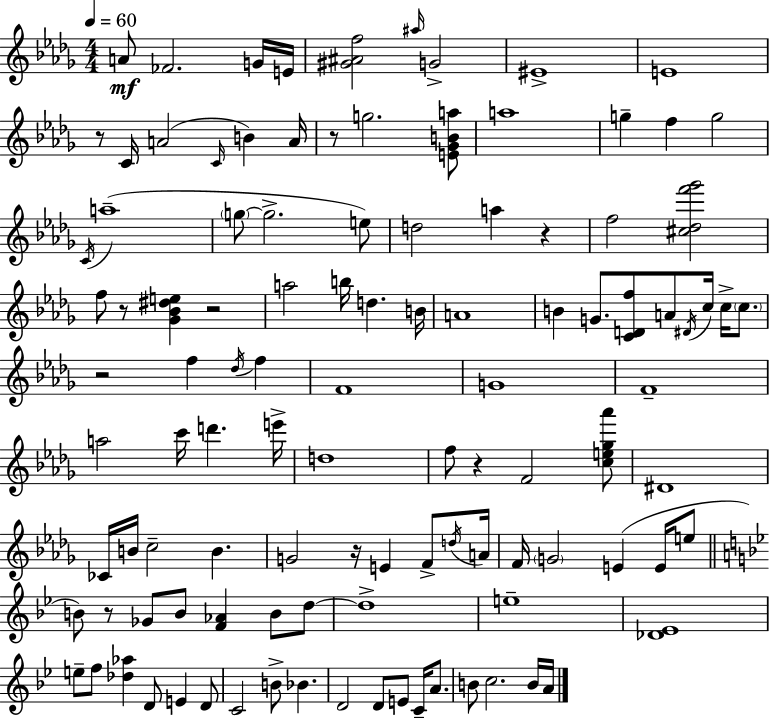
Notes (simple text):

A4/e Fb4/h. G4/s E4/s [G#4,A#4,F5]/h {A#5/s} G4/h E#4/w E4/w R/e C4/s A4/h {C4/s} B4/q A4/s R/e G5/h. [E4,Gb4,B4,A5]/e A5/w G5/q F5/q G5/h {C4/s} A5/w G5/e G5/h. E5/e D5/h A5/q R/q F5/h [C#5,Db5,F6,Gb6]/h F5/e R/e [Gb4,Bb4,D#5,E5]/q R/h A5/h B5/s D5/q. B4/s A4/w B4/q G4/e. [C4,D4,F5]/e A4/e {D#4/s} C5/s C5/s C5/e. R/h F5/q {Db5/s} F5/q F4/w G4/w F4/w A5/h C6/s D6/q. E6/s D5/w F5/e R/q F4/h [C5,E5,Gb5,Ab6]/e D#4/w Cb4/s B4/s C5/h B4/q. G4/h R/s E4/q F4/e {D5/s} A4/s F4/s G4/h E4/q E4/s E5/e B4/e R/e Gb4/e B4/e [F4,Ab4]/q B4/e D5/e D5/w E5/w [Db4,Eb4]/w E5/e F5/e [Db5,Ab5]/q D4/e E4/q D4/e C4/h B4/e Bb4/q. D4/h D4/e E4/e C4/s A4/e. B4/e C5/h. B4/s A4/s